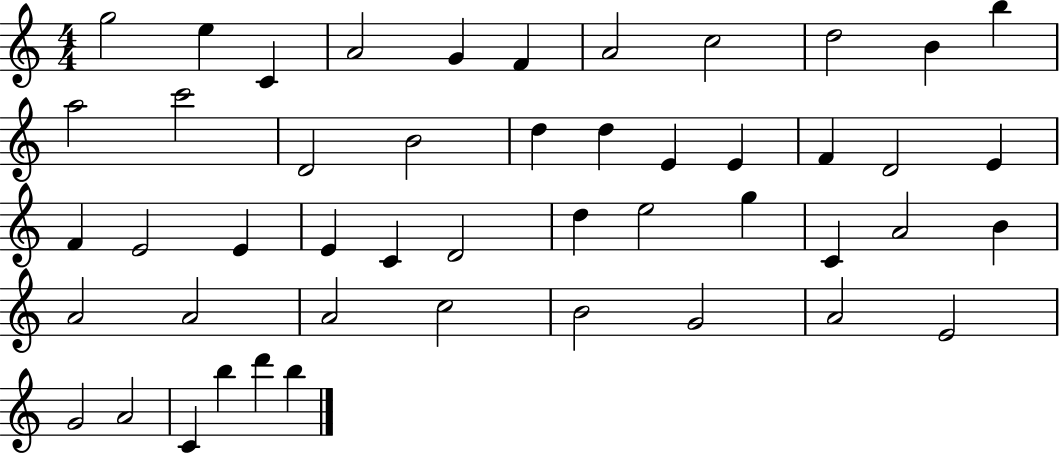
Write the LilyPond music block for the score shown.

{
  \clef treble
  \numericTimeSignature
  \time 4/4
  \key c \major
  g''2 e''4 c'4 | a'2 g'4 f'4 | a'2 c''2 | d''2 b'4 b''4 | \break a''2 c'''2 | d'2 b'2 | d''4 d''4 e'4 e'4 | f'4 d'2 e'4 | \break f'4 e'2 e'4 | e'4 c'4 d'2 | d''4 e''2 g''4 | c'4 a'2 b'4 | \break a'2 a'2 | a'2 c''2 | b'2 g'2 | a'2 e'2 | \break g'2 a'2 | c'4 b''4 d'''4 b''4 | \bar "|."
}